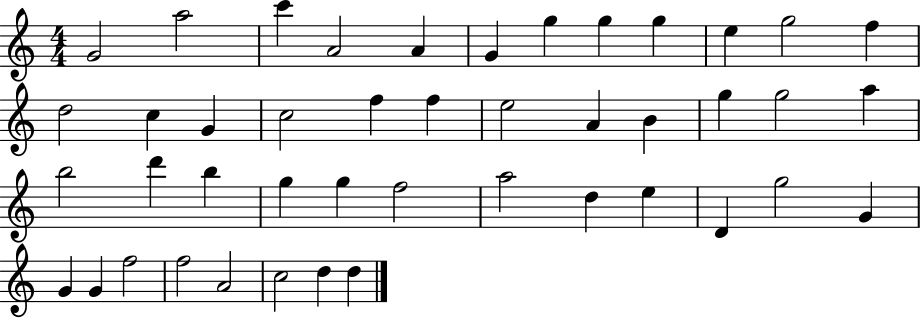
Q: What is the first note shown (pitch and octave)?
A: G4